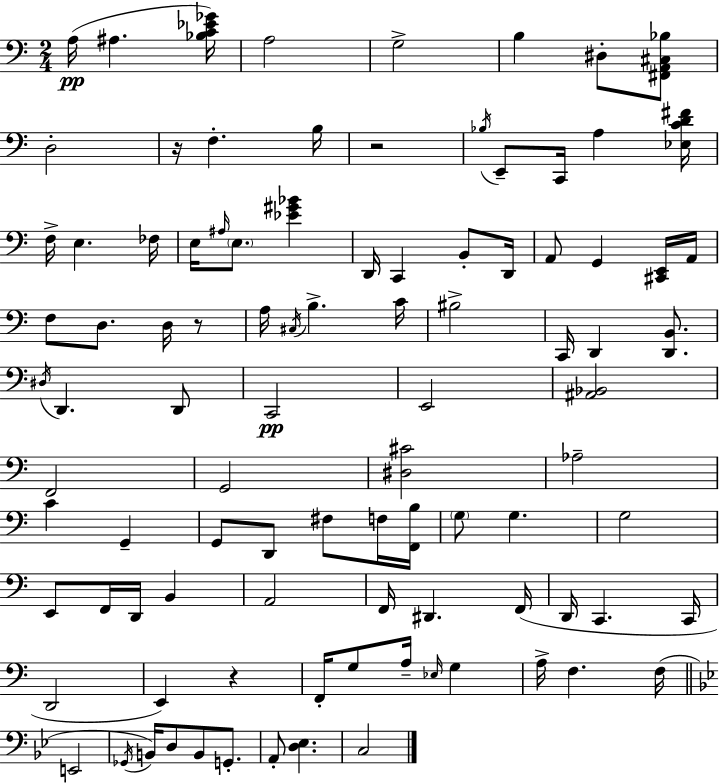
{
  \clef bass
  \numericTimeSignature
  \time 2/4
  \key c \major
  a16(\pp ais4. <bes c' ees' ges'>16) | a2 | g2-> | b4 dis8-. <fis, a, cis bes>8 | \break d2-. | r16 f4.-. b16 | r2 | \acciaccatura { bes16 } e,8-- c,16 a4 <ees c' d' fis'>16 | \break f16-> e4. fes16 | e16 \grace { ais16 } \parenthesize e8. <ees' gis' bes'>4 | d,16 c,4 b,8-. d,16 | a,8 g,4 <cis, e,>16 a,16 | \break f8 d8. d16 r8 | a16 \acciaccatura { cis16 } b4.-> c'16 | bis2-> | c,16 d,4 <d, b,>8. | \break \acciaccatura { dis16 } d,4. d,8 | c,2\pp | e,2 | <ais, bes,>2 | \break f,2 | g,2 | <dis cis'>2 | aes2-- | \break c'4 g,4-- | g,8 d,8 fis8 f16 <f, b>16 | \parenthesize g8 g4. | g2 | \break e,8 f,16 d,16 b,4 | a,2 | f,16 dis,4. f,16( | d,16 c,4. c,16 | \break d,2 | e,4) r4 | f,16-. g8 a16-- \grace { ees16 } g4 | a16-> f4. f16( | \break \bar "||" \break \key g \minor e,2 | \acciaccatura { ges,16 } b,16) d8 b,8 g,8.-. | a,8-. <d ees>4. | c2 | \break \bar "|."
}